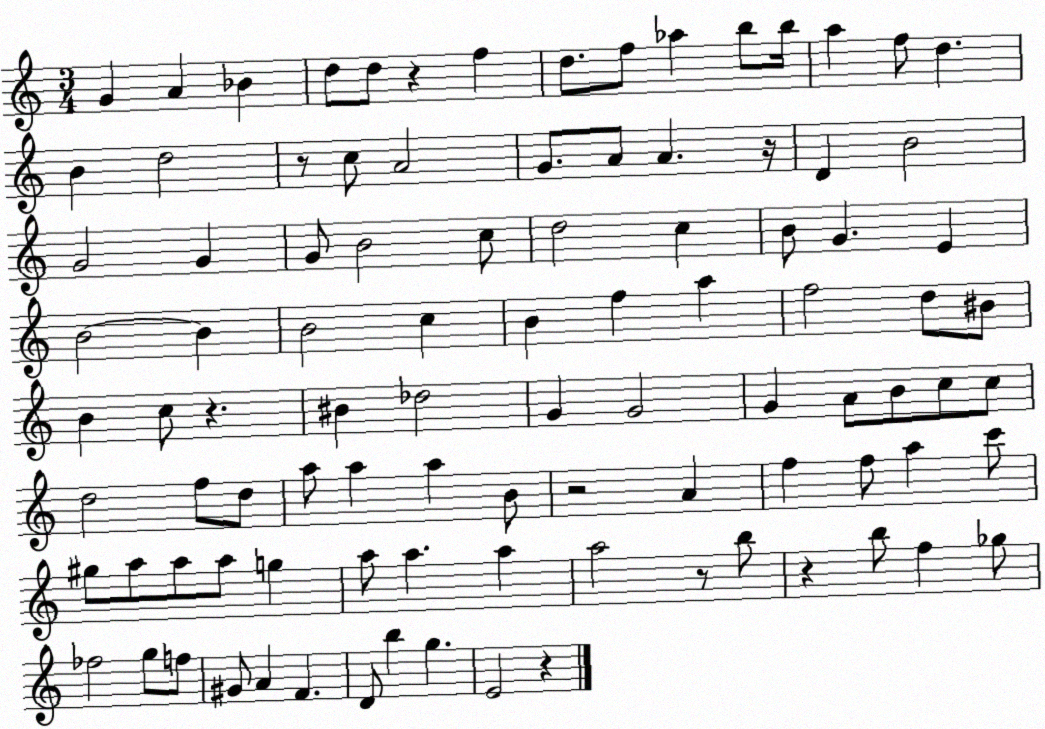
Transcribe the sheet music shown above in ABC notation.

X:1
T:
M:3/4
L:1/8
K:C
G2 A2 _B2 | d d z2 f2 | d3/2 f _a2 b b/2 | a2 f d3 |
B2 d4 | z c A4 | G3/2 A A3 z/2 | D2 B4 |
G4 G2 | G B4 c | d4 c2 | B G3 E2 |
B4- B2 | B4 c2 | B2 f2 a2 | f4 d ^B |
B2 c z3 | ^B2 _d4 | G2 G4 | G2 A B c c |
d4 f d | a a2 a2 B | z4 A2 | f2 f a2 c' |
^g a a a =g2 | a a3 a2 | a4 z b | z2 b f2 _g |
_f4 g =f | ^G A2 F3 | D b2 g3 | E4 z2 |]